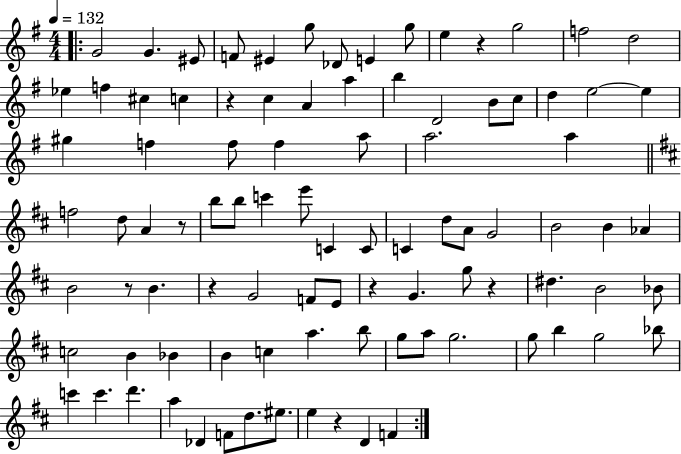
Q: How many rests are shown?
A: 8